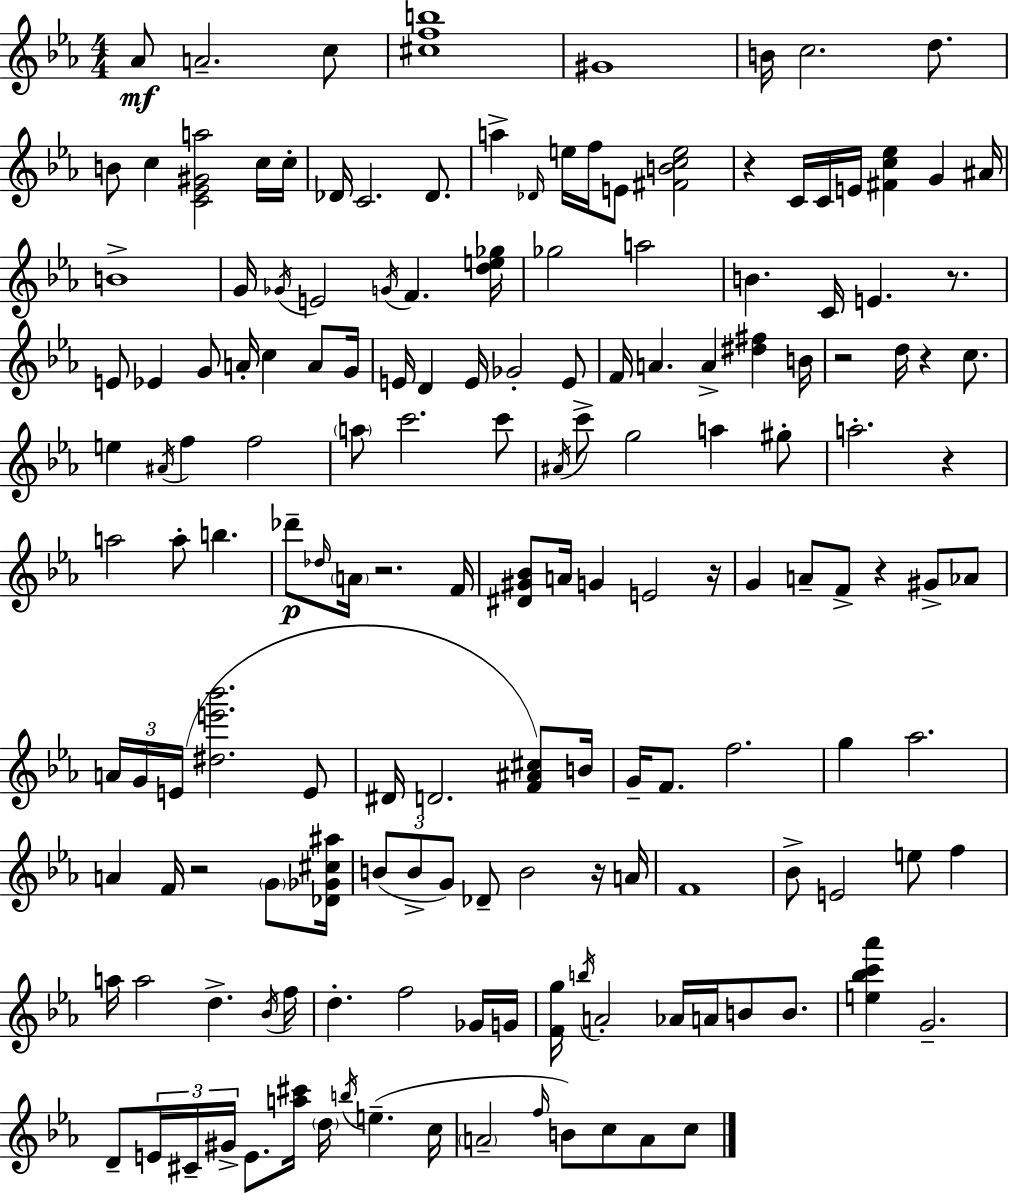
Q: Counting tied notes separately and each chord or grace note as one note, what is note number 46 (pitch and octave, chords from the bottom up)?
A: A4